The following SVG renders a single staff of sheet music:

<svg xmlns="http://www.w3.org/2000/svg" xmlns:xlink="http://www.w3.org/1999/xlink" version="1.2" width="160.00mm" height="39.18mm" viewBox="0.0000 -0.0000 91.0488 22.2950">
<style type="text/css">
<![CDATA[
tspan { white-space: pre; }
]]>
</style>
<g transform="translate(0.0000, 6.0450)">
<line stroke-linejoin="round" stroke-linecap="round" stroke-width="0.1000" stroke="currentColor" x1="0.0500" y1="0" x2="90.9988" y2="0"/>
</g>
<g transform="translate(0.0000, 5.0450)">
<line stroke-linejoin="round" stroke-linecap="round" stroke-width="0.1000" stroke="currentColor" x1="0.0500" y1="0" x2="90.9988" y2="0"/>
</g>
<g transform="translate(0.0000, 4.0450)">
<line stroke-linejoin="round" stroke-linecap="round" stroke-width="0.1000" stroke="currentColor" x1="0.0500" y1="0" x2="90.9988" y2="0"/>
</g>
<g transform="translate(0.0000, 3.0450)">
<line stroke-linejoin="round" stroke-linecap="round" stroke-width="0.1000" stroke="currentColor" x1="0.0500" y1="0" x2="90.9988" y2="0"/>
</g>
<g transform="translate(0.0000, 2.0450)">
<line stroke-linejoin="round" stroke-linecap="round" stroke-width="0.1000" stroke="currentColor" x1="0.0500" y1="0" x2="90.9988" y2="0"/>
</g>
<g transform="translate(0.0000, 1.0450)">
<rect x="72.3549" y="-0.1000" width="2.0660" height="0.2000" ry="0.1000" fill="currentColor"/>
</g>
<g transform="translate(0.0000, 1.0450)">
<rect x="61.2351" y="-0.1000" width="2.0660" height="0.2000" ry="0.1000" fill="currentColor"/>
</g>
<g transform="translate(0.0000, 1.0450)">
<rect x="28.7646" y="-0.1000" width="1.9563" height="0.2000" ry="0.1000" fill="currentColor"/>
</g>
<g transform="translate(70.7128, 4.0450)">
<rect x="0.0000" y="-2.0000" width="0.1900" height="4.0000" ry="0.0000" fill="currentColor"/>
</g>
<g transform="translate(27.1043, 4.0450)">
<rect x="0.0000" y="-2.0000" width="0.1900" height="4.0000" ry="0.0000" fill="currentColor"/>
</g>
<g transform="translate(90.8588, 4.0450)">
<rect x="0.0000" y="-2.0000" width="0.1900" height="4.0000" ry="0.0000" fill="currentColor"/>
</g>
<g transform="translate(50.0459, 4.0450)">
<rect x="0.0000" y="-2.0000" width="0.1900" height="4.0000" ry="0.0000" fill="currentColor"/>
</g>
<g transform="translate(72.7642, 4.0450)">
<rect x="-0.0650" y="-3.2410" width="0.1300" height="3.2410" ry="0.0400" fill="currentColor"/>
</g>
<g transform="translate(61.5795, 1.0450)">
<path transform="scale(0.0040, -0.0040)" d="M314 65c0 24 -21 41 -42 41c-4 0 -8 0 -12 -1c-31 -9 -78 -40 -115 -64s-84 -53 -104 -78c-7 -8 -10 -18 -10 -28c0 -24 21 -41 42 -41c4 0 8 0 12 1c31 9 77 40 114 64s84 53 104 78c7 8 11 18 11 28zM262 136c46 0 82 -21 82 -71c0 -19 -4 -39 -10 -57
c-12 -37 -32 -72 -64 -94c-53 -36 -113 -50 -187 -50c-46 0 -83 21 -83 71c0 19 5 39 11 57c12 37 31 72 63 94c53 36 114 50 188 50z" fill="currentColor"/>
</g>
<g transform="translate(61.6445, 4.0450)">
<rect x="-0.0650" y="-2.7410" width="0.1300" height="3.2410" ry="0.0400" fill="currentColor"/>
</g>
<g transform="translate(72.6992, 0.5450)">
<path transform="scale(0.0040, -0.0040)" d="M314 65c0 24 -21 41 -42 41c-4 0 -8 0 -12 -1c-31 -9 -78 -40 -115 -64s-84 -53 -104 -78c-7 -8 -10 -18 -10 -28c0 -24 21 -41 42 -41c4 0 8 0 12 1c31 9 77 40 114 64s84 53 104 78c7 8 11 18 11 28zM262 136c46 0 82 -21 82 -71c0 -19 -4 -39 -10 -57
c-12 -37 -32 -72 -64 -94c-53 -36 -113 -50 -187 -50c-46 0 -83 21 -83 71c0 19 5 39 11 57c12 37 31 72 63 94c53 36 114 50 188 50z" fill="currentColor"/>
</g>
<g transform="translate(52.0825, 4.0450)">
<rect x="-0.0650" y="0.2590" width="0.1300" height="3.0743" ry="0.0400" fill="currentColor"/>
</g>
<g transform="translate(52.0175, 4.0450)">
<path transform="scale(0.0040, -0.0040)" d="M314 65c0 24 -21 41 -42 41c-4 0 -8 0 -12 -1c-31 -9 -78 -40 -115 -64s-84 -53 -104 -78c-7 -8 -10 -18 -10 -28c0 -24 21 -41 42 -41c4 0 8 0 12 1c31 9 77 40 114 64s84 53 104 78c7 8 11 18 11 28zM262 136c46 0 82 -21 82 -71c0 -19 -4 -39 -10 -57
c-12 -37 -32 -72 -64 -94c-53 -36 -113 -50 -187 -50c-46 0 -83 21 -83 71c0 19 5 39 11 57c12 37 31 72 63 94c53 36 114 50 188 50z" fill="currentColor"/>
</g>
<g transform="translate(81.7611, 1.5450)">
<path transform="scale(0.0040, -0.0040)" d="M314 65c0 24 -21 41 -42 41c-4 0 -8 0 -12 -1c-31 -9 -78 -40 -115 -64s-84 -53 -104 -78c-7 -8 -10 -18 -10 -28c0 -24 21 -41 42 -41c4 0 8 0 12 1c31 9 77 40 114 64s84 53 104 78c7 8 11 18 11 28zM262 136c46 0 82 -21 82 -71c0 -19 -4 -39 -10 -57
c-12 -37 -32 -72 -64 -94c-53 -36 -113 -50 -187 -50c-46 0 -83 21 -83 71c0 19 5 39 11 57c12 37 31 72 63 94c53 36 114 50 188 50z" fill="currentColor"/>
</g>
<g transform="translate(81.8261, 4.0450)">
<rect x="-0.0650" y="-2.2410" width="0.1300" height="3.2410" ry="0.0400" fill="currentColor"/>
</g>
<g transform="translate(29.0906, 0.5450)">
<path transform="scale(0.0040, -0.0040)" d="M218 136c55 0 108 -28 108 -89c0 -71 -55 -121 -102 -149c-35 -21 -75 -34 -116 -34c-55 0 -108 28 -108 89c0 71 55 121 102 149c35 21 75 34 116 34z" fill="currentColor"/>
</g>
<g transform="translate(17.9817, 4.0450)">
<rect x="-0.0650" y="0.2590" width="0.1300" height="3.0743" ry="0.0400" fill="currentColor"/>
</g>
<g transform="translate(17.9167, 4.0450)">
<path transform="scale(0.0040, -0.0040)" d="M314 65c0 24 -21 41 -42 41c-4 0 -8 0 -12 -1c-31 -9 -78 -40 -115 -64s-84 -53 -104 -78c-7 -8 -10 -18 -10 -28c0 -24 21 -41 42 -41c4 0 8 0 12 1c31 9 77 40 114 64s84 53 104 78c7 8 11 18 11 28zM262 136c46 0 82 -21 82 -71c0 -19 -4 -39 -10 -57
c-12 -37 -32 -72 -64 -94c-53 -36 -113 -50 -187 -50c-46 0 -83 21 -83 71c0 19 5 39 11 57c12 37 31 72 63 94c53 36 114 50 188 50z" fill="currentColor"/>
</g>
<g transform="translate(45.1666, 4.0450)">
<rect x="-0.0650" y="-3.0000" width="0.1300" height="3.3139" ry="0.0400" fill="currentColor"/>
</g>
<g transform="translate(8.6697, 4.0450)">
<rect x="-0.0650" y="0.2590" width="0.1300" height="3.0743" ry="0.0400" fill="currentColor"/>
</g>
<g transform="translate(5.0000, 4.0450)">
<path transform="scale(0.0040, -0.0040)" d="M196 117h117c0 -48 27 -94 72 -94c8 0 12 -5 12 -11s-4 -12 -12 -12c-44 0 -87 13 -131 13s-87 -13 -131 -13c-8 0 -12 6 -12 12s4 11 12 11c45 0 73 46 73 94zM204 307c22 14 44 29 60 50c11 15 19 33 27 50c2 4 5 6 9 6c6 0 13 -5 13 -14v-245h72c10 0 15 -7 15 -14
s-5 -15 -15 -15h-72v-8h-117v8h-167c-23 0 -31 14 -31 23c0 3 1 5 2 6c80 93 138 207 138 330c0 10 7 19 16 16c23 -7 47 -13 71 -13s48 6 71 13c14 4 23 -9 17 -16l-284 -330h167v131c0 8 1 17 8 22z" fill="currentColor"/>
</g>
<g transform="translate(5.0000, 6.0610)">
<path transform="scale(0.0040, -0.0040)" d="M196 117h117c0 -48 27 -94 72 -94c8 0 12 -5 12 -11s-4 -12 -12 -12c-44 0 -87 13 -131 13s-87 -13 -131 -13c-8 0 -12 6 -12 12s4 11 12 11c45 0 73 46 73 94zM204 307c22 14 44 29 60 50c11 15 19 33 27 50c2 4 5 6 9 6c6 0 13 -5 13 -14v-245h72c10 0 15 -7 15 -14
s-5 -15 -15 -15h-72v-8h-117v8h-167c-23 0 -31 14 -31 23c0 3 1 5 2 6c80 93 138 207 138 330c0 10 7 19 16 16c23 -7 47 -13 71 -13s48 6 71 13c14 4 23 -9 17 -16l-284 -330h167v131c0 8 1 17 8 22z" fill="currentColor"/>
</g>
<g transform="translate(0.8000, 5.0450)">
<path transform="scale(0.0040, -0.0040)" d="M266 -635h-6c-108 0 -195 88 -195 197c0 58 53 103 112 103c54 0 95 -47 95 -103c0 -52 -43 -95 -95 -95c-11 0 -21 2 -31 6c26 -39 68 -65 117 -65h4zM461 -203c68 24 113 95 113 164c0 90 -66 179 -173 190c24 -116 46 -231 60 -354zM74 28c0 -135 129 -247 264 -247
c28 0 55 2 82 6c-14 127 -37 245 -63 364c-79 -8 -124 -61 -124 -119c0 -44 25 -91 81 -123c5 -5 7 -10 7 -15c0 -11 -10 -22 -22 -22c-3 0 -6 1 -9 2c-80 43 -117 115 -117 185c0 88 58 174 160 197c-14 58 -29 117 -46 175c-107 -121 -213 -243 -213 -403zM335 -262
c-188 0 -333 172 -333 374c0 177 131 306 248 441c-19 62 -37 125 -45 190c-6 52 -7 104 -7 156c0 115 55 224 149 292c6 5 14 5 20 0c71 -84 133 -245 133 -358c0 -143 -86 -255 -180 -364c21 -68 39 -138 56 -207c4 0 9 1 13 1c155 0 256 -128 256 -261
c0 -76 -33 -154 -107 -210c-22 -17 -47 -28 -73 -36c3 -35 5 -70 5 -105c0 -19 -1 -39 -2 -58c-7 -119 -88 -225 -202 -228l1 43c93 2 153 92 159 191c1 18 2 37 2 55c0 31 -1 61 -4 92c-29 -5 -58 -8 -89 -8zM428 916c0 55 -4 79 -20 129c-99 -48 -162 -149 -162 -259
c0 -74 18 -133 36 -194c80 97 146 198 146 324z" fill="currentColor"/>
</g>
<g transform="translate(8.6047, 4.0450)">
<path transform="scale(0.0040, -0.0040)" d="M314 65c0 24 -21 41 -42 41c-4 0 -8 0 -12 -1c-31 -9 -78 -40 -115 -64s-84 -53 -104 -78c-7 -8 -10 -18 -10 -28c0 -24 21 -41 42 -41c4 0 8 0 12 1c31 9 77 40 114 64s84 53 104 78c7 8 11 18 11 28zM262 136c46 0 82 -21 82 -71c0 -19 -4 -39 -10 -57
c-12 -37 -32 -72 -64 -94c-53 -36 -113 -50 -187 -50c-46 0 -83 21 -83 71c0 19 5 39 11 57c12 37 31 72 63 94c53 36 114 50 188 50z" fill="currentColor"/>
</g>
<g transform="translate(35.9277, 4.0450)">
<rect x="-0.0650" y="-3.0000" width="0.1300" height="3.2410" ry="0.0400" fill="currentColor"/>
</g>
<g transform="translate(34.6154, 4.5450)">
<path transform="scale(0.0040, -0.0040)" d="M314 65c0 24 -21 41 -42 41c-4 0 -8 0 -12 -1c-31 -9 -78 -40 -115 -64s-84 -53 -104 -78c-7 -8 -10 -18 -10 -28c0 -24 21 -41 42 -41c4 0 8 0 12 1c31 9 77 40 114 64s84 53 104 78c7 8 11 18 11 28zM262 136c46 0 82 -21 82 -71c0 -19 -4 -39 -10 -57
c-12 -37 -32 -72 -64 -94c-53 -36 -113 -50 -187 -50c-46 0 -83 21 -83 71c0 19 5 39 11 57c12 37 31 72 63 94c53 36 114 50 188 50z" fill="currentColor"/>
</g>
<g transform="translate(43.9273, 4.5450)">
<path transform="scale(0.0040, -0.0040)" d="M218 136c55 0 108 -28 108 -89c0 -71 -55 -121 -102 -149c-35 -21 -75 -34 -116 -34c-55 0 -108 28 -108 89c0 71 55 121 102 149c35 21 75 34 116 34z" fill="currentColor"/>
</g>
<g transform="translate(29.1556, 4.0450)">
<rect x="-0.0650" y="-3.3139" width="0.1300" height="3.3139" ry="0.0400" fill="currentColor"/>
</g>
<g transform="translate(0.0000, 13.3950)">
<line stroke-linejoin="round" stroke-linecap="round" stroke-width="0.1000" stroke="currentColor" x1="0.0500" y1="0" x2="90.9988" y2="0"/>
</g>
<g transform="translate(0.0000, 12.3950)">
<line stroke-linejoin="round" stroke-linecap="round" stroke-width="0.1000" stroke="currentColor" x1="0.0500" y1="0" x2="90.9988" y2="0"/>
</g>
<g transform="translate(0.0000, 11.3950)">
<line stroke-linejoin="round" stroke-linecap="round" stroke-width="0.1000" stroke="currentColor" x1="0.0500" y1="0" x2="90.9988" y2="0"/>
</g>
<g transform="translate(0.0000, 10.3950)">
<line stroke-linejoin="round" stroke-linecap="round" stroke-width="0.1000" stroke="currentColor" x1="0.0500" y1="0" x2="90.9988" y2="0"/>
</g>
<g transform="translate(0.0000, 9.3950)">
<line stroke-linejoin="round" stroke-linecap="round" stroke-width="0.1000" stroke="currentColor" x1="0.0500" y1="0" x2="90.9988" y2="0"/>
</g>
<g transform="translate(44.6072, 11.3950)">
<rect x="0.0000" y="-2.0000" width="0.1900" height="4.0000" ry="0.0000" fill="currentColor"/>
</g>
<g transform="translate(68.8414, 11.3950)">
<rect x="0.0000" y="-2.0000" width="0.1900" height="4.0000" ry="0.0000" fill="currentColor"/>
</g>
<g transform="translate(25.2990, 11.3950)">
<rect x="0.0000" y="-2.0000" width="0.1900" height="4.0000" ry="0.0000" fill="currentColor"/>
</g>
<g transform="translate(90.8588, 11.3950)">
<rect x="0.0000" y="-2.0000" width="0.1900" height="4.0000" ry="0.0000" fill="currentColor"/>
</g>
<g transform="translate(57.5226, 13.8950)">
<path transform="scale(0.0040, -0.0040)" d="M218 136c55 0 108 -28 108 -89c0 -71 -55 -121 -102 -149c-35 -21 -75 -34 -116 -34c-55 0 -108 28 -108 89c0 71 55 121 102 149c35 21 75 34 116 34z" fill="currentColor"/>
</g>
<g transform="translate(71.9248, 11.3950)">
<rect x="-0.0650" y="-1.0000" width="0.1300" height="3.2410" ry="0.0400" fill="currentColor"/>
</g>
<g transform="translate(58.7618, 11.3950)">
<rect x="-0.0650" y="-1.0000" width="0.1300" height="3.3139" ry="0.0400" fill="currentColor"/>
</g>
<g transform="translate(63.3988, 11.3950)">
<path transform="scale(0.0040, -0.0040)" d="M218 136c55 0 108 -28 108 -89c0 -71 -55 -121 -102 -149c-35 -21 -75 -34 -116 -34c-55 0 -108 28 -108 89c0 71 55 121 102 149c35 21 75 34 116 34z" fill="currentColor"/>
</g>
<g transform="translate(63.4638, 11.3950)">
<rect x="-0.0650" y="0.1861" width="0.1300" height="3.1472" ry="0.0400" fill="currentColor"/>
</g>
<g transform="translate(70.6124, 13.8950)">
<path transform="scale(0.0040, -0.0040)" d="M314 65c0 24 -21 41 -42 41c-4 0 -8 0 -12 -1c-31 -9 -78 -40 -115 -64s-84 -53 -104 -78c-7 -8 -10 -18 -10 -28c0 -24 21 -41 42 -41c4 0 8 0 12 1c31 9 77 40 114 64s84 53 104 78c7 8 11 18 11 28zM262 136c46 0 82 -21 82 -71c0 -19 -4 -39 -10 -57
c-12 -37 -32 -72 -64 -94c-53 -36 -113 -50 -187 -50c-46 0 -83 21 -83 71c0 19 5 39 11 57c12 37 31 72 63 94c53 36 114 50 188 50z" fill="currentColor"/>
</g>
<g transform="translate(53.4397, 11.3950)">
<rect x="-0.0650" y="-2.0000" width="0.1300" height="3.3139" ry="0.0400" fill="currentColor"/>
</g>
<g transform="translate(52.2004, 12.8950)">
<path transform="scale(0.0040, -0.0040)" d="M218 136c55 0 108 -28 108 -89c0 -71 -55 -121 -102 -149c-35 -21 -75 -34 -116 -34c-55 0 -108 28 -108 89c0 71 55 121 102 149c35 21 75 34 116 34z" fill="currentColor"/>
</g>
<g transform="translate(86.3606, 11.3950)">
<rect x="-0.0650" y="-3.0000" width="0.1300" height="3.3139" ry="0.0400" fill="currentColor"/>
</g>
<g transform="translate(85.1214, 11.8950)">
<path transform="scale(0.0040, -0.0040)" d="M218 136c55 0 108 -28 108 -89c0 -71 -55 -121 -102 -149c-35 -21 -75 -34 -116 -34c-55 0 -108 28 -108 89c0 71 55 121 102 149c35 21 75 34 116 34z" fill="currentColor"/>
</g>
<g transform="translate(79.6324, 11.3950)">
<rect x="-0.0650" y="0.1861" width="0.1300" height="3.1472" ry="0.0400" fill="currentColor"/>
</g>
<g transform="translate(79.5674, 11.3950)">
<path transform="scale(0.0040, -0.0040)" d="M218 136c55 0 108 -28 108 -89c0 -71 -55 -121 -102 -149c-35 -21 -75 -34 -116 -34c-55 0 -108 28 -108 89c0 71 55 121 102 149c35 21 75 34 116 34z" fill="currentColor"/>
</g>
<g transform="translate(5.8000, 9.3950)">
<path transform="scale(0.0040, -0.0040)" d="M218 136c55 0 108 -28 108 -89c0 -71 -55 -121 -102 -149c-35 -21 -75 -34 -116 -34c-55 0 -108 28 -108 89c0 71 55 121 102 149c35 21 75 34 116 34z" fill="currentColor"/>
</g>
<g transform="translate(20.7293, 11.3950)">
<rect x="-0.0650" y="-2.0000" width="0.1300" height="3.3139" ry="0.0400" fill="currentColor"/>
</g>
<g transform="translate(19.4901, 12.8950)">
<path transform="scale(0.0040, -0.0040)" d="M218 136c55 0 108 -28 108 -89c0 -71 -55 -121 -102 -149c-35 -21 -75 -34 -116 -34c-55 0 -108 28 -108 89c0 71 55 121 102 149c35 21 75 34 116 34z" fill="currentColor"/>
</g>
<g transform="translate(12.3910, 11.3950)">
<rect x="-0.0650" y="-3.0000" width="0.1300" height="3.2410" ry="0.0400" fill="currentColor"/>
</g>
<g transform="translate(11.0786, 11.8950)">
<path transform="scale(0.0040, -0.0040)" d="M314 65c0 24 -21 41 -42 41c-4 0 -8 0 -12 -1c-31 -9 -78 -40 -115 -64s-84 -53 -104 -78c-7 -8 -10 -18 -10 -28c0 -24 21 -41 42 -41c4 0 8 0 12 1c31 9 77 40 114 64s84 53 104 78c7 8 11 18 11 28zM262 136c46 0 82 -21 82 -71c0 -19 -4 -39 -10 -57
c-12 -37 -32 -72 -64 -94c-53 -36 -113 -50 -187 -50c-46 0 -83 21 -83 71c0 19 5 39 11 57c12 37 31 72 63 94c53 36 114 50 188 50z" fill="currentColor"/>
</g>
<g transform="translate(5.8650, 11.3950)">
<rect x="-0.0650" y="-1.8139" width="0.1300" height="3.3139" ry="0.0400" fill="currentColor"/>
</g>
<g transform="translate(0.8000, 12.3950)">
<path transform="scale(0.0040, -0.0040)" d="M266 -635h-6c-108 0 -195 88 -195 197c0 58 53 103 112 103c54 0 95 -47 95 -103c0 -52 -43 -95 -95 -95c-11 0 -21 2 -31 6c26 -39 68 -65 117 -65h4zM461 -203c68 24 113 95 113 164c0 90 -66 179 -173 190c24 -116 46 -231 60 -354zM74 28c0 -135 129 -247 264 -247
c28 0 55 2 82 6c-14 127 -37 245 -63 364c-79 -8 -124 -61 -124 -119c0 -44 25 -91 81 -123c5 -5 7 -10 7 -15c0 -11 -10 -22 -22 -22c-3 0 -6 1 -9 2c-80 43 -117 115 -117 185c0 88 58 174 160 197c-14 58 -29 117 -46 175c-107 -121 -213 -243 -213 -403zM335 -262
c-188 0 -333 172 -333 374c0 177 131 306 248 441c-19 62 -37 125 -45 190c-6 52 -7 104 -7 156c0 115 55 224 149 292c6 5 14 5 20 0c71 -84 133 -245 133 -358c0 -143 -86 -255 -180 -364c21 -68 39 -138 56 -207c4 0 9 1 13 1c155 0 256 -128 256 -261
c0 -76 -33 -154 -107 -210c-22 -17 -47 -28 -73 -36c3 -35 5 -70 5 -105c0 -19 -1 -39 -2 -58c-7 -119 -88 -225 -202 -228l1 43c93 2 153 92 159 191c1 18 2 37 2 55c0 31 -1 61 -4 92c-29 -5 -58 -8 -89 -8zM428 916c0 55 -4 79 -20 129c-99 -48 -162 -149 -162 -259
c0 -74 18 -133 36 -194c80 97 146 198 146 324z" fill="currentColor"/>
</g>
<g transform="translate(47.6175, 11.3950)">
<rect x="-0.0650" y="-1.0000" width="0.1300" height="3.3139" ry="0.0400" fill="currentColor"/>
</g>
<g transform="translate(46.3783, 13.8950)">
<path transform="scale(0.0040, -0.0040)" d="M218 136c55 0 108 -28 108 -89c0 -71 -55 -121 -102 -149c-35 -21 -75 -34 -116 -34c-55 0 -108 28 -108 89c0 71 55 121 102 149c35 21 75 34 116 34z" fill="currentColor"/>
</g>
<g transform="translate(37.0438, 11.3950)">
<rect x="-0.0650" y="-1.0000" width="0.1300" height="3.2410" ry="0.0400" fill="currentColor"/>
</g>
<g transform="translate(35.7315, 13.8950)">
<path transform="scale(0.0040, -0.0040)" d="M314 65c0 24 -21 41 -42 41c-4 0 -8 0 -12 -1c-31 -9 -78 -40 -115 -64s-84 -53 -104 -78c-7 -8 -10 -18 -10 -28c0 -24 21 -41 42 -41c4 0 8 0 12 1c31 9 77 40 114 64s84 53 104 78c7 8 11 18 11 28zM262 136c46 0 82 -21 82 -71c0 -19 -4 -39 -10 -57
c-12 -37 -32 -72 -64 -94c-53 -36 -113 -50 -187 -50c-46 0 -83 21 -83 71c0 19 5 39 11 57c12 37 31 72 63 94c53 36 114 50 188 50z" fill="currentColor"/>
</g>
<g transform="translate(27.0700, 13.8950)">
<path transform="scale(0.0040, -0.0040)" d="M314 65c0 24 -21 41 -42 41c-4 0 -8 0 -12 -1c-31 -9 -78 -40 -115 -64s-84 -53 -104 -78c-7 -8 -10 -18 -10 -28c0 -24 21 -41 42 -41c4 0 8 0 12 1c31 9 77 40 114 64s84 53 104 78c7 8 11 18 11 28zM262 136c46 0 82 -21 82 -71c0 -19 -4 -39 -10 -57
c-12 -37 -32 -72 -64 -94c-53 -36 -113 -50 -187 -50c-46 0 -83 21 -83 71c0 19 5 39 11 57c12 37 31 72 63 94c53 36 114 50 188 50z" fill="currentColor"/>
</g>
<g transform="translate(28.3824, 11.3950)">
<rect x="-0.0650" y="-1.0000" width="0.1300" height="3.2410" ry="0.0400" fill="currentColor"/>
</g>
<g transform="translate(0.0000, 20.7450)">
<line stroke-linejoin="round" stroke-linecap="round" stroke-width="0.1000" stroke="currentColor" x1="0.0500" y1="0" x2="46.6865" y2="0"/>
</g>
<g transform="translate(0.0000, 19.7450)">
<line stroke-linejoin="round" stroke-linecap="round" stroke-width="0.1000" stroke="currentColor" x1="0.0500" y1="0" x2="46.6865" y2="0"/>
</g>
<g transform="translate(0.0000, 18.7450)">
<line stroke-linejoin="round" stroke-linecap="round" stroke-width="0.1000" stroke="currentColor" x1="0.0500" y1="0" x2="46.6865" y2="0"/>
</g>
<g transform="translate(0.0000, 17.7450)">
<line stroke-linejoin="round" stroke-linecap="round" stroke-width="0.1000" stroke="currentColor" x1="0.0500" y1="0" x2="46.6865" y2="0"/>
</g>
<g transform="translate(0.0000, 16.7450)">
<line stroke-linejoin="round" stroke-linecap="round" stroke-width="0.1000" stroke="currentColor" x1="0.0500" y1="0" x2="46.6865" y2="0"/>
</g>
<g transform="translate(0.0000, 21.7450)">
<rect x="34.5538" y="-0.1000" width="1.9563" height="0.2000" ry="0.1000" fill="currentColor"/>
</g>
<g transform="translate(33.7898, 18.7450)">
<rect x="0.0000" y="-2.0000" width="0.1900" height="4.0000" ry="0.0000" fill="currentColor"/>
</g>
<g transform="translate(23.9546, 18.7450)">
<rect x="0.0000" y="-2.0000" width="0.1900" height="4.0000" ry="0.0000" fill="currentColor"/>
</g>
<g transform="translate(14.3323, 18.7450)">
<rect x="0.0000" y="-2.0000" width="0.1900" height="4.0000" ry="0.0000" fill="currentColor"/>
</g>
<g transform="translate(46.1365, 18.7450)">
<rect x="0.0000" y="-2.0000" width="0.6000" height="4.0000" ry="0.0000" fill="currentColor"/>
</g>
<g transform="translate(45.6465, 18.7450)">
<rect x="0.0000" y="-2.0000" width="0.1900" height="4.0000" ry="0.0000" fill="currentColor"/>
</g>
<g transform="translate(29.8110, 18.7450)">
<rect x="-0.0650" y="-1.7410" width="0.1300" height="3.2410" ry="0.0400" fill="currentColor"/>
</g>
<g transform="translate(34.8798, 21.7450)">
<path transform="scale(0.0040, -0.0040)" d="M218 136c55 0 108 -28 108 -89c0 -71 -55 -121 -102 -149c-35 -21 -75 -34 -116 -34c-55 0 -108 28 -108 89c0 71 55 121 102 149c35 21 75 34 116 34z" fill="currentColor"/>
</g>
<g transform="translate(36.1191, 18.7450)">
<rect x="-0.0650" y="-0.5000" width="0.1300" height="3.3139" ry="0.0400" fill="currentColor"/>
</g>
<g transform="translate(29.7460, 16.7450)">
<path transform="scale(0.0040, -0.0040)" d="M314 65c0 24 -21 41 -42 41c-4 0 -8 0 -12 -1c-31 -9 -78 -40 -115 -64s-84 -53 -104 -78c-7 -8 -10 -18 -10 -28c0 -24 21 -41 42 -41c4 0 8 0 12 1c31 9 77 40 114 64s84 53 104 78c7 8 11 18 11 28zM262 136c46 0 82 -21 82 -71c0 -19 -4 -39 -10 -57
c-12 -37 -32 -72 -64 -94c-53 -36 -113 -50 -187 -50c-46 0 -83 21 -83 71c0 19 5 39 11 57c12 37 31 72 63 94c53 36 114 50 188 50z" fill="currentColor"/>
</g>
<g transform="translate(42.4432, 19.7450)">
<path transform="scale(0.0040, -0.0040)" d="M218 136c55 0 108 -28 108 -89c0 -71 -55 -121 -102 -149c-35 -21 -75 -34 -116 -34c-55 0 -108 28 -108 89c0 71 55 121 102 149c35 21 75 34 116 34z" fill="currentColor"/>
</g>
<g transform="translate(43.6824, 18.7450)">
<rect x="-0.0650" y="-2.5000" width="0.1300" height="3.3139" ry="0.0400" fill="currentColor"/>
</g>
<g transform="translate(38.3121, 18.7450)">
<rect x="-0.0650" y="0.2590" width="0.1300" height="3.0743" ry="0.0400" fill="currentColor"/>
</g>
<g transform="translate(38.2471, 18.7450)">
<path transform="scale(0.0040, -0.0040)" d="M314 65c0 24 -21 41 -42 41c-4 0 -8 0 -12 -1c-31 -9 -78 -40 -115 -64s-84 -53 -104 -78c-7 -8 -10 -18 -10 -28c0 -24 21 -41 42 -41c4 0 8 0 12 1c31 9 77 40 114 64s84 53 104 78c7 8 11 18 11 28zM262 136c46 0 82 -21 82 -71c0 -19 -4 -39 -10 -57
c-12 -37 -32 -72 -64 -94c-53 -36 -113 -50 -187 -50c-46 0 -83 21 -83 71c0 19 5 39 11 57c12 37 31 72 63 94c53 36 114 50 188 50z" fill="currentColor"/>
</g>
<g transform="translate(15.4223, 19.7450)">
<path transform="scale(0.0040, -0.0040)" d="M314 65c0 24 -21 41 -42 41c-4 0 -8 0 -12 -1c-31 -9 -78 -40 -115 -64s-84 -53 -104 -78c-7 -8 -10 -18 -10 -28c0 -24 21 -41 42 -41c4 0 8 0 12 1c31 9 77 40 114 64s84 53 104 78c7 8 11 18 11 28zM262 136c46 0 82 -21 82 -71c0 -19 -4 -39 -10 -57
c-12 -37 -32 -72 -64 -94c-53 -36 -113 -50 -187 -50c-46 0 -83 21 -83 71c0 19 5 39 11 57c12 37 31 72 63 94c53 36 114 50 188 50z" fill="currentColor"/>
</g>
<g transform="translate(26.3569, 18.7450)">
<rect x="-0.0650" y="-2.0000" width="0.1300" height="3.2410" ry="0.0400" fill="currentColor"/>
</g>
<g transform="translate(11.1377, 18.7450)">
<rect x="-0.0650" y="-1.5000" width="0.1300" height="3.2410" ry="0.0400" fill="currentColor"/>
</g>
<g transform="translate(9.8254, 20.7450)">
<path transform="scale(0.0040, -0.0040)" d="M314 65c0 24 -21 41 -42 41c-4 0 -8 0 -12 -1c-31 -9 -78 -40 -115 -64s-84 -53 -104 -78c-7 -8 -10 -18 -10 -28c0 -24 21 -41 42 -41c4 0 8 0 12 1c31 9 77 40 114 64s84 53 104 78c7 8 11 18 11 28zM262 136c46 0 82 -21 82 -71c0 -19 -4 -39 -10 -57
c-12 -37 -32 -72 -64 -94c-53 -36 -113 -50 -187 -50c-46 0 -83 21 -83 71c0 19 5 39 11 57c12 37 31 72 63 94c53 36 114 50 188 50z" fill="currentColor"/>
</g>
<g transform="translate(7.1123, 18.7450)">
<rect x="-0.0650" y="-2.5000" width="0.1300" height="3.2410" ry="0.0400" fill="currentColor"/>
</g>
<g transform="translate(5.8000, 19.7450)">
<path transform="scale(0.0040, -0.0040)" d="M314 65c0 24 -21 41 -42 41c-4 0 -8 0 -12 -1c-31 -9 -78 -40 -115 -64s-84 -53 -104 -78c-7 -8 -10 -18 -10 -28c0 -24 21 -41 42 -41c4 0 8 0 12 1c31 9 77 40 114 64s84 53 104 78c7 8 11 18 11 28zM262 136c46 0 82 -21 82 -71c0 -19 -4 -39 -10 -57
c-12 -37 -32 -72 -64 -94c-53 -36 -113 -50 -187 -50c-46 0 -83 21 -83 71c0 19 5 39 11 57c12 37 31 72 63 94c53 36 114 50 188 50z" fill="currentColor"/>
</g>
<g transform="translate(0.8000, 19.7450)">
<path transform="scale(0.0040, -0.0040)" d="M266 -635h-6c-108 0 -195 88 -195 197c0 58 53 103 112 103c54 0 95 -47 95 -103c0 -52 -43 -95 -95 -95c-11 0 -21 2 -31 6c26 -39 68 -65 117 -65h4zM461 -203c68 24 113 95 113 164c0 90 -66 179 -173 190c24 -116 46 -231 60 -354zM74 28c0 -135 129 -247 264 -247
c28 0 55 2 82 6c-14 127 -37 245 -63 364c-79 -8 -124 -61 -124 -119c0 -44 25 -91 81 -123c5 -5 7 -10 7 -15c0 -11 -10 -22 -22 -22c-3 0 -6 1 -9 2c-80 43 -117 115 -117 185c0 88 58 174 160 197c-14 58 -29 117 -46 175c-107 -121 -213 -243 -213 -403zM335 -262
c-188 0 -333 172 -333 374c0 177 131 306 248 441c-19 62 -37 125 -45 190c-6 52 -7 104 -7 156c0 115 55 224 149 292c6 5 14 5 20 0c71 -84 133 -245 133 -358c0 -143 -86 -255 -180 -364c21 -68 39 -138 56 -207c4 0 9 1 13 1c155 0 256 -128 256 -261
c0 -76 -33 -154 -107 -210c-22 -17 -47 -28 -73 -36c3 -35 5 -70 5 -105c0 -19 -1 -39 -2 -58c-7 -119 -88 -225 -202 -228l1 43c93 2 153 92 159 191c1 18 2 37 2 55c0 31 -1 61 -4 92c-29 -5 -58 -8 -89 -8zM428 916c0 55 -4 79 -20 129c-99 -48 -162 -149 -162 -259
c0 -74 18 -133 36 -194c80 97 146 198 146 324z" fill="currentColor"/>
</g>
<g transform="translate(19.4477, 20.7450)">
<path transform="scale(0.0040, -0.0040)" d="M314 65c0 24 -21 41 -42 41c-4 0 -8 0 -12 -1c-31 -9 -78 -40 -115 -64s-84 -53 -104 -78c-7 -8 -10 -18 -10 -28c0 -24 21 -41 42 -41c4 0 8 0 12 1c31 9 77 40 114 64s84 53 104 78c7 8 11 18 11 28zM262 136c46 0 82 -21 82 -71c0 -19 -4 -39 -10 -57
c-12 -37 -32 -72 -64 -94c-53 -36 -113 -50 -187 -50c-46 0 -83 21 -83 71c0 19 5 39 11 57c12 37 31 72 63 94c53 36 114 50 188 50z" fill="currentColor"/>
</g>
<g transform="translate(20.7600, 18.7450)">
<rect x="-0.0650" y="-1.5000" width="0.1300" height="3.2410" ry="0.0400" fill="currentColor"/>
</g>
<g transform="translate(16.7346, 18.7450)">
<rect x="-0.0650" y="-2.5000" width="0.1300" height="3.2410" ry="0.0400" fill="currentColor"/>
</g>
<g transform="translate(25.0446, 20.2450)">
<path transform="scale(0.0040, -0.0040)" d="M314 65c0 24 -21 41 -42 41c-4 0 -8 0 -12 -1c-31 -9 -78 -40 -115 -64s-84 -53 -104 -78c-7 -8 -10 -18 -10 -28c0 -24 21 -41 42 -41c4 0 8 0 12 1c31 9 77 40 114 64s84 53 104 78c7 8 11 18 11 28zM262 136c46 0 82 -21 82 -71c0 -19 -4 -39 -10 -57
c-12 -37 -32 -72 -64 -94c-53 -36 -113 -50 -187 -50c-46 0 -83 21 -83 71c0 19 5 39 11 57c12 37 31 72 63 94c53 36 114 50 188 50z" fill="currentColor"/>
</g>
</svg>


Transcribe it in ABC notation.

X:1
T:
M:4/4
L:1/8
K:C
B4 B4 | b2 A4 A2 | B4 a4 | b4 g4 |
f2 A4 F2 | D4 D4 | D2 F2 D2 B2 | D4 B2 A2 |
G4 E4 | G4 E4 | F4 f4 | C2 B4 G2 |]